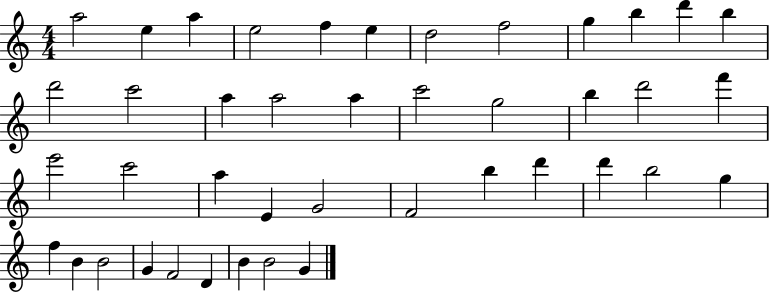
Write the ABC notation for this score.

X:1
T:
M:4/4
L:1/8
K:C
a4 e2 a2 | e4 f2 e2 | d4 f4 | g2 b2 d'2 b2 |
d'4 c'4 | a2 a4 a2 | c'4 g4 | b2 d'4 f'2 |
e'4 c'4 | a2 E2 G4 | F4 b2 d'2 | d'2 b4 g2 |
f2 B2 B4 | G2 F4 D2 | B2 B4 G2 |]